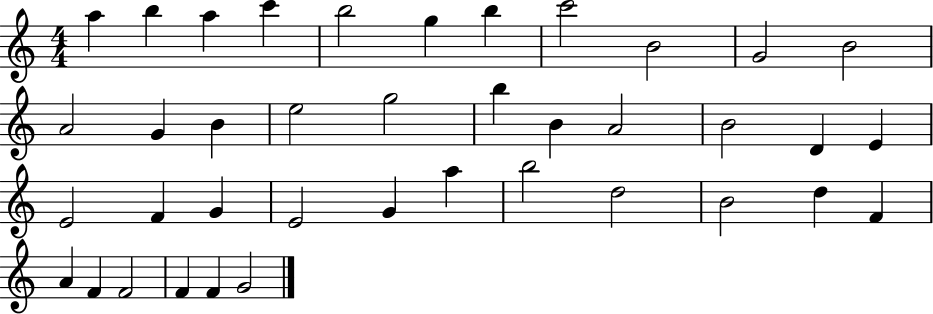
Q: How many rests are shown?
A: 0